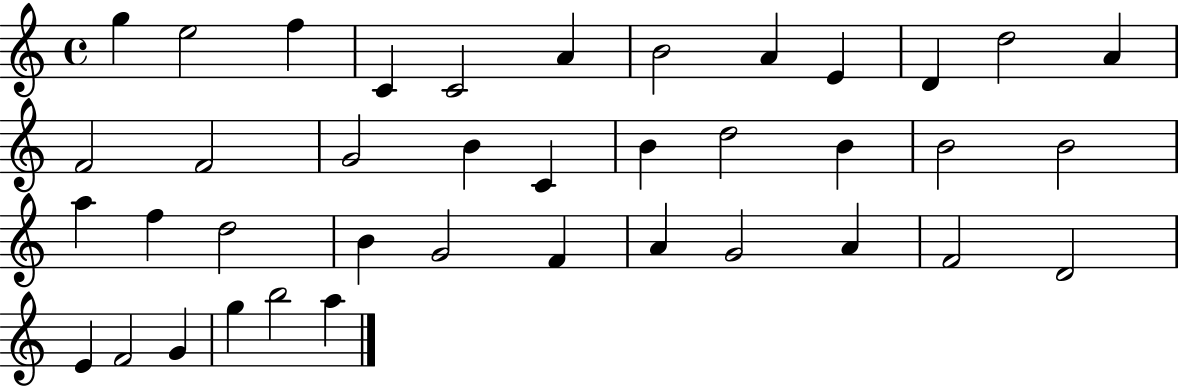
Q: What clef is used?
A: treble